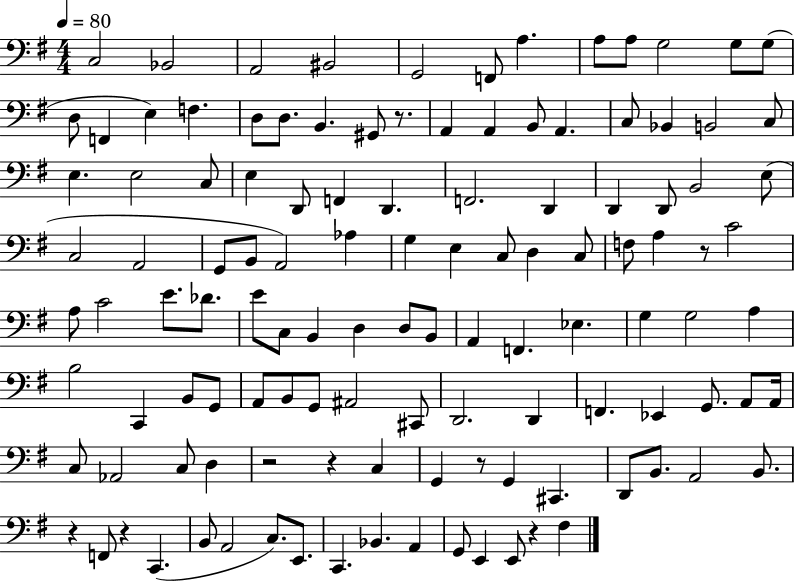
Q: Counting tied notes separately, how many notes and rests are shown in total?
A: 120